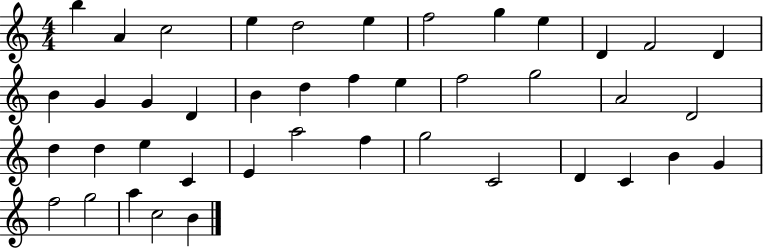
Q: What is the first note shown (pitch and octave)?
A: B5